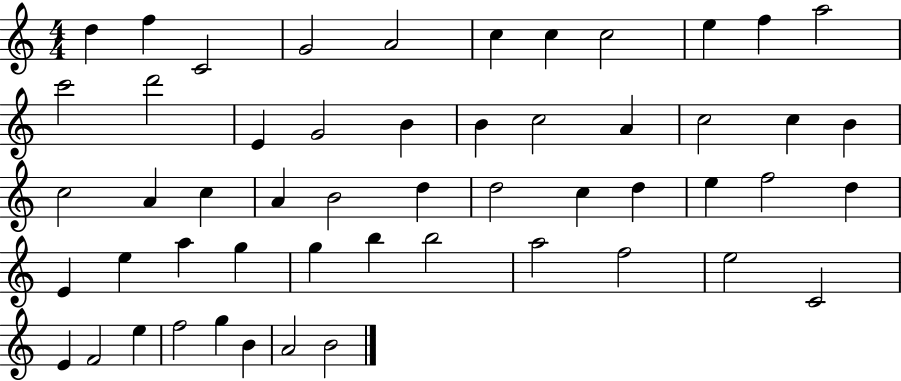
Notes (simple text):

D5/q F5/q C4/h G4/h A4/h C5/q C5/q C5/h E5/q F5/q A5/h C6/h D6/h E4/q G4/h B4/q B4/q C5/h A4/q C5/h C5/q B4/q C5/h A4/q C5/q A4/q B4/h D5/q D5/h C5/q D5/q E5/q F5/h D5/q E4/q E5/q A5/q G5/q G5/q B5/q B5/h A5/h F5/h E5/h C4/h E4/q F4/h E5/q F5/h G5/q B4/q A4/h B4/h